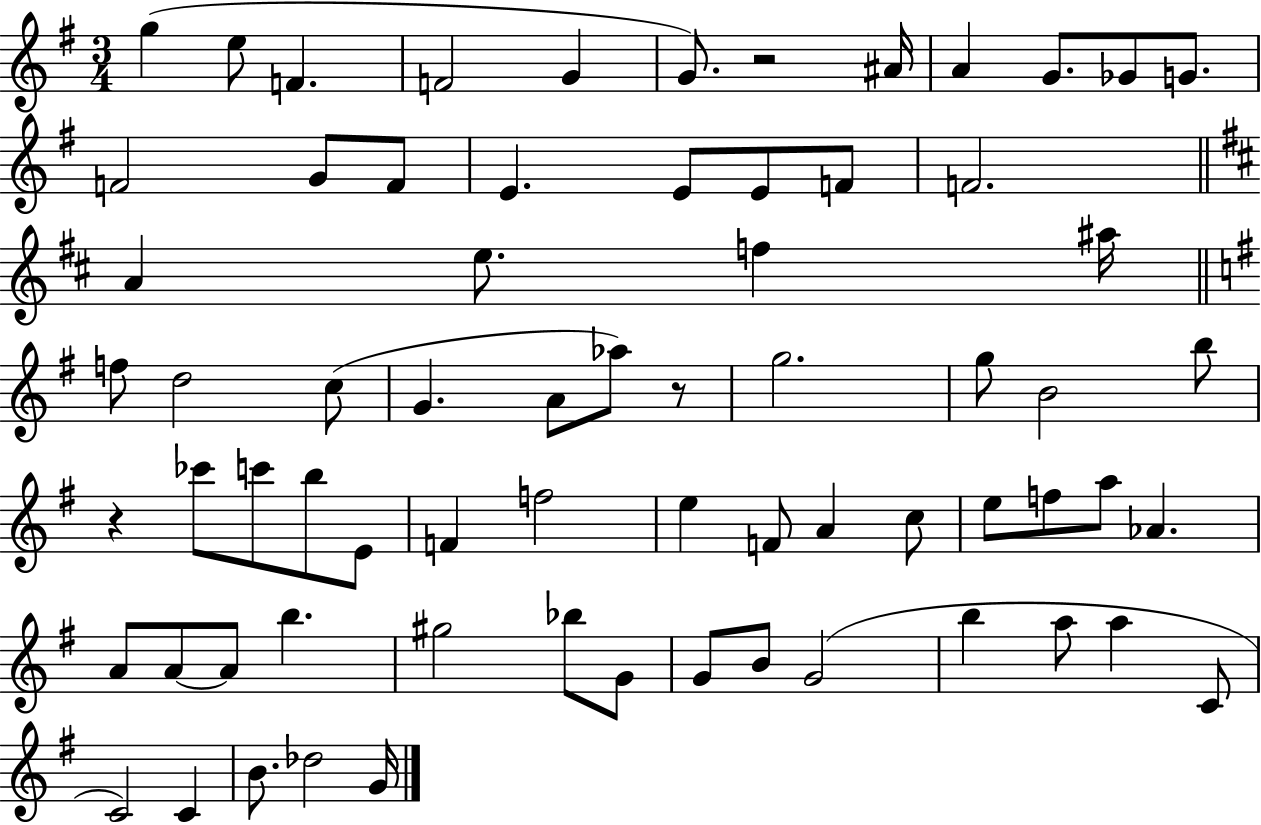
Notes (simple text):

G5/q E5/e F4/q. F4/h G4/q G4/e. R/h A#4/s A4/q G4/e. Gb4/e G4/e. F4/h G4/e F4/e E4/q. E4/e E4/e F4/e F4/h. A4/q E5/e. F5/q A#5/s F5/e D5/h C5/e G4/q. A4/e Ab5/e R/e G5/h. G5/e B4/h B5/e R/q Cb6/e C6/e B5/e E4/e F4/q F5/h E5/q F4/e A4/q C5/e E5/e F5/e A5/e Ab4/q. A4/e A4/e A4/e B5/q. G#5/h Bb5/e G4/e G4/e B4/e G4/h B5/q A5/e A5/q C4/e C4/h C4/q B4/e. Db5/h G4/s